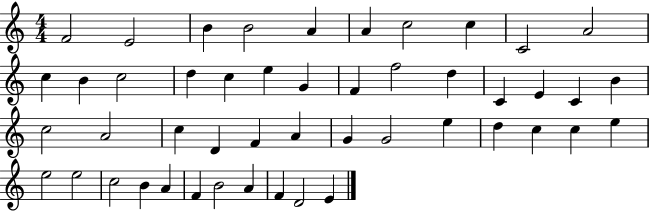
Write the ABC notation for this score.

X:1
T:
M:4/4
L:1/8
K:C
F4 E4 | B2 B4 A2 | A2 c4 c2 | C4 A4 |
c2 B2 c4 | d2 c2 e2 G2 | F2 f4 d2 | C2 E2 C2 B2 |
c4 A4 | c2 D2 F2 A2 | G2 G4 e2 | d2 c2 c2 e2 |
e4 e4 | c4 B2 A2 | F2 B4 A2 | F2 D4 E2 |]